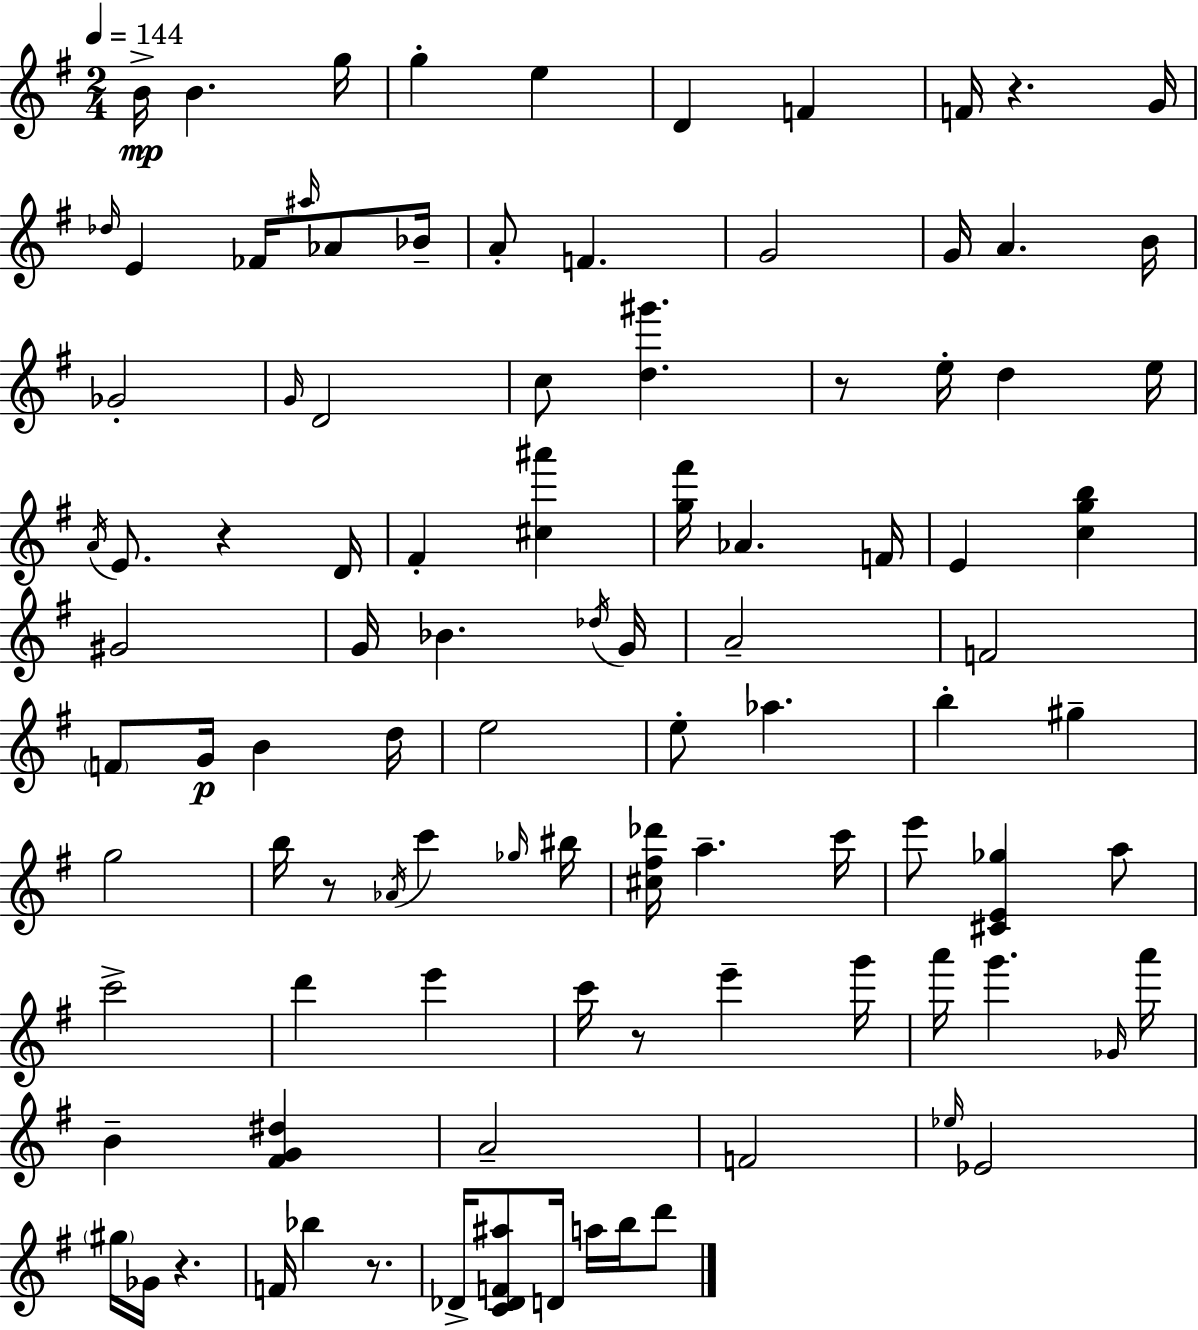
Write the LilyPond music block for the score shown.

{
  \clef treble
  \numericTimeSignature
  \time 2/4
  \key e \minor
  \tempo 4 = 144
  b'16->\mp b'4. g''16 | g''4-. e''4 | d'4 f'4 | f'16 r4. g'16 | \break \grace { des''16 } e'4 fes'16 \grace { ais''16 } aes'8 bes'16-- | a'8-. f'4. | g'2 | g'16 a'4. b'16 | \break ges'2-. | \grace { g'16 } d'2 | c''8 <d'' gis'''>4. | r8 e''16-. d''4 e''16 | \break \acciaccatura { a'16 } e'8. r4 d'16 | fis'4-. <cis'' ais'''>4 | <g'' fis'''>16 aes'4. f'16 | e'4 <c'' g'' b''>4 | \break gis'2 | g'16 bes'4. \acciaccatura { des''16 } g'16 | a'2-- | f'2 | \break \parenthesize f'8 g'16\p b'4 d''16 | e''2 | e''8-. aes''4. | b''4-. gis''4-- | \break g''2 | b''16 r8 \acciaccatura { aes'16 } c'''4 \grace { ges''16 } bis''16 | <cis'' fis'' des'''>16 a''4.-- c'''16 | e'''8 <cis' e' ges''>4 a''8 | \break c'''2-> | d'''4 e'''4 | c'''16 r8 e'''4-- g'''16 | a'''16 g'''4. \grace { ges'16 } a'''16 | \break b'4-- <fis' g' dis''>4 | a'2-- | f'2 | \grace { ees''16 } ees'2 | \break \parenthesize gis''16 ges'16 r4. | f'16 bes''4 r8. | des'16-> <c' des' f' ais''>8 d'16 a''16 b''16 d'''8 | \bar "|."
}